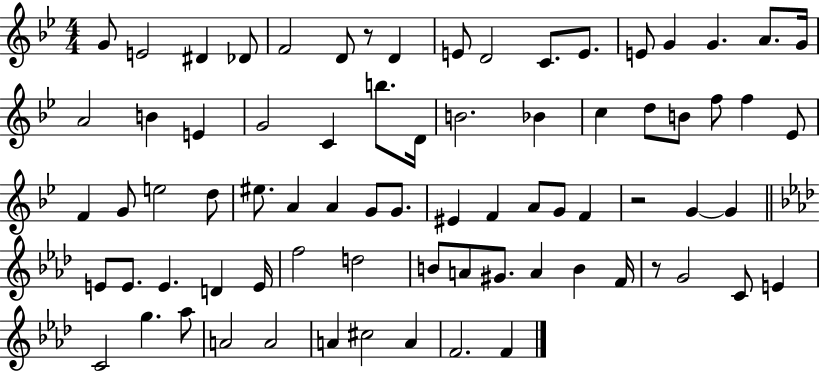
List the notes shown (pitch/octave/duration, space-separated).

G4/e E4/h D#4/q Db4/e F4/h D4/e R/e D4/q E4/e D4/h C4/e. E4/e. E4/e G4/q G4/q. A4/e. G4/s A4/h B4/q E4/q G4/h C4/q B5/e. D4/s B4/h. Bb4/q C5/q D5/e B4/e F5/e F5/q Eb4/e F4/q G4/e E5/h D5/e E#5/e. A4/q A4/q G4/e G4/e. E#4/q F4/q A4/e G4/e F4/q R/h G4/q G4/q E4/e E4/e. E4/q. D4/q E4/s F5/h D5/h B4/e A4/e G#4/e. A4/q B4/q F4/s R/e G4/h C4/e E4/q C4/h G5/q. Ab5/e A4/h A4/h A4/q C#5/h A4/q F4/h. F4/q